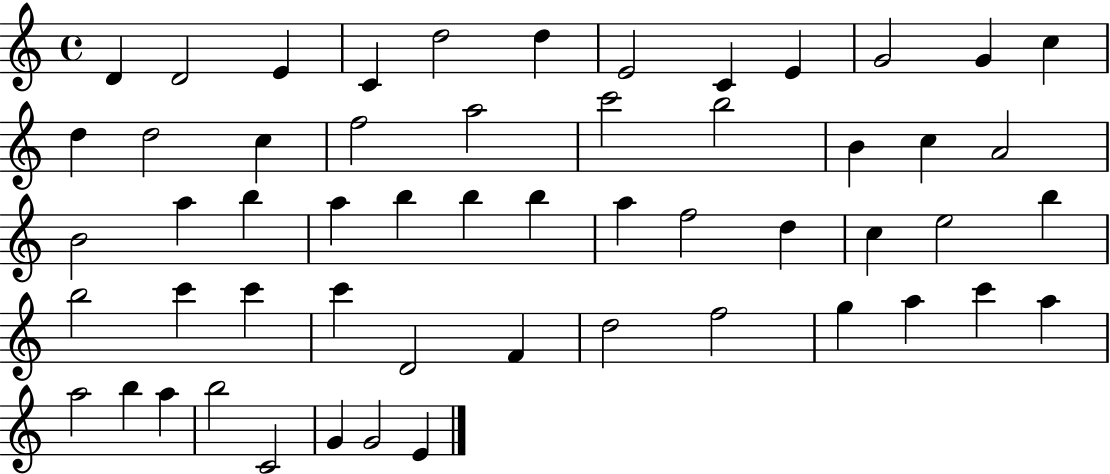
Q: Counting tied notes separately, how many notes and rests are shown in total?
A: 55